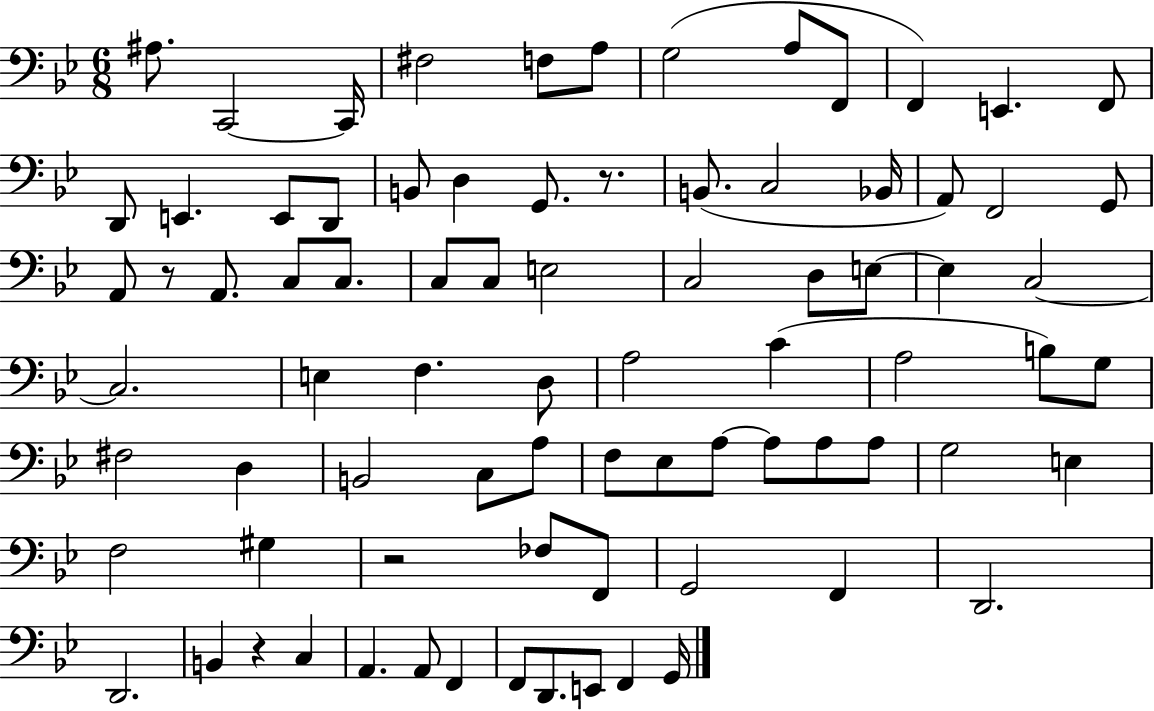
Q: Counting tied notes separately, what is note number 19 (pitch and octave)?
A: G2